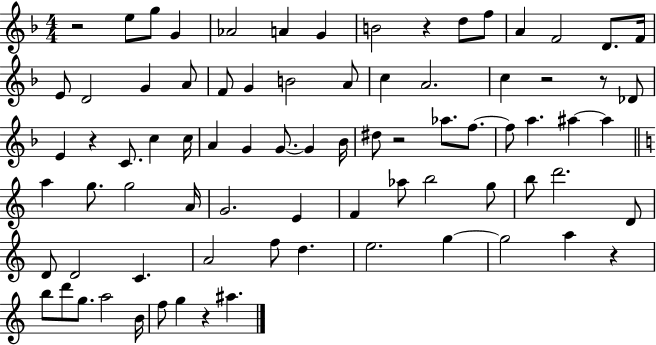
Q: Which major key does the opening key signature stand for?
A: F major